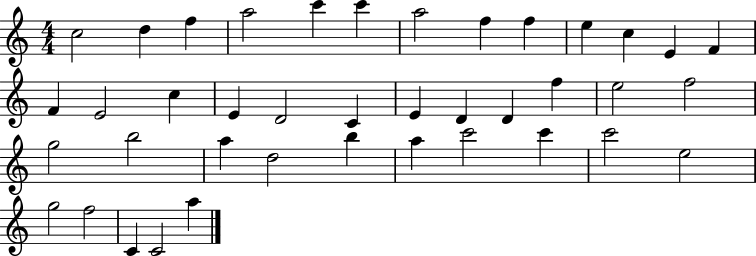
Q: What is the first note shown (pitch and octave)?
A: C5